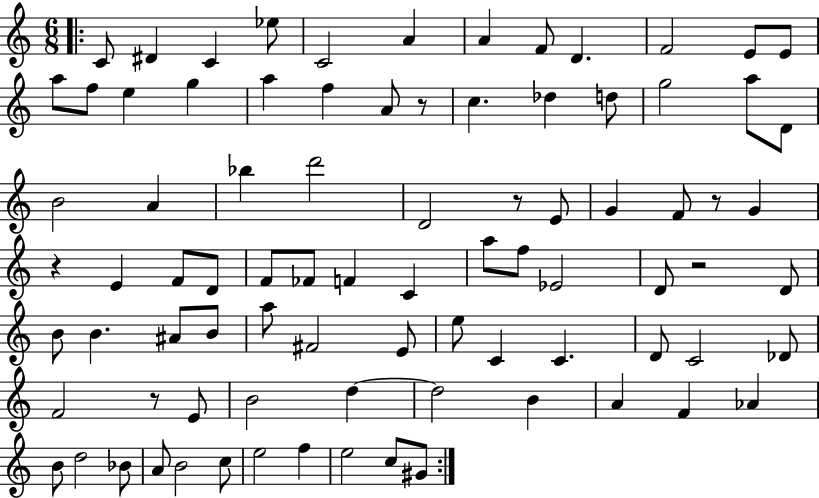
{
  \clef treble
  \numericTimeSignature
  \time 6/8
  \key c \major
  \repeat volta 2 { \bar ".|:" c'8 dis'4 c'4 ees''8 | c'2 a'4 | a'4 f'8 d'4. | f'2 e'8 e'8 | \break a''8 f''8 e''4 g''4 | a''4 f''4 a'8 r8 | c''4. des''4 d''8 | g''2 a''8 d'8 | \break b'2 a'4 | bes''4 d'''2 | d'2 r8 e'8 | g'4 f'8 r8 g'4 | \break r4 e'4 f'8 d'8 | f'8 fes'8 f'4 c'4 | a''8 f''8 ees'2 | d'8 r2 d'8 | \break b'8 b'4. ais'8 b'8 | a''8 fis'2 e'8 | e''8 c'4 c'4. | d'8 c'2 des'8 | \break f'2 r8 e'8 | b'2 d''4~ | d''2 b'4 | a'4 f'4 aes'4 | \break b'8 d''2 bes'8 | a'8 b'2 c''8 | e''2 f''4 | e''2 c''8 gis'8 | \break }
}